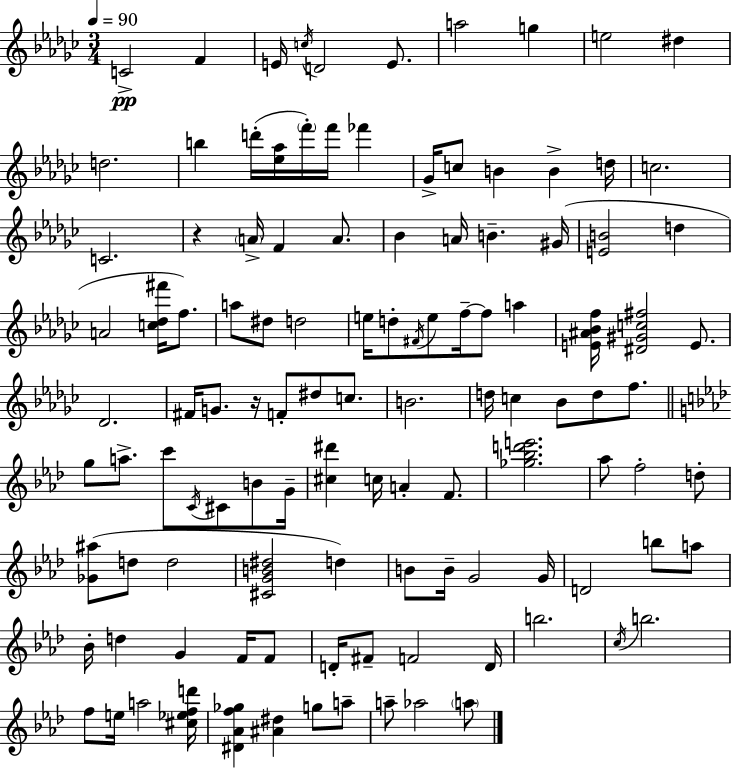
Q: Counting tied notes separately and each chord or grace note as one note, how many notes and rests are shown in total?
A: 113